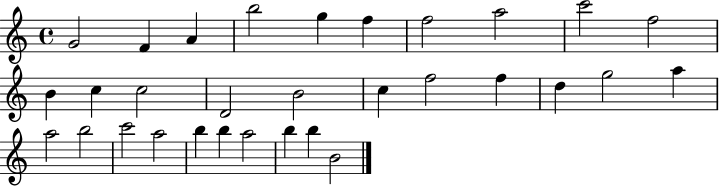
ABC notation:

X:1
T:
M:C
L:1/8
K:C
G4 F2 A2 | b4 g2 f2 | f4 a4 | c'4 f4 |
B2 c2 c4 | D4 B4 | c2 f4 f2 | d2 g4 a2 |
a4 b4 | c'4 a4 | b2 b2 a4 | b2 b2 B4 |]